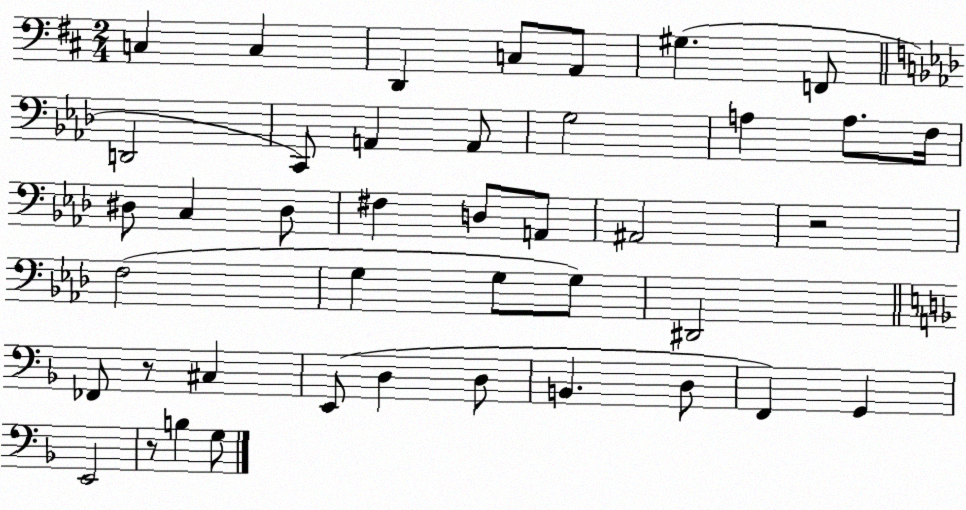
X:1
T:
M:2/4
L:1/8
K:D clef=bass
=C,2 =C,2 | D,,2 =C, A,, | (^G,3 =F,, ||
K:Ab clef=bass
=D,,4 | C,,) =A,,2 =A,, | G,4 | =A,2 =A,3/2 F,/2 |
^D, C,2 ^D, | ^F,2 =D, =A,, | ^A,,4 | z4 |
(F,4 | G,2 G, G,) | ^D,,4 ||
K:Dm clef=bass
_F,, z ^C,2 | (E,, D,2 D, | =B,,3 D, | F,,2) G,,2 |
E,,4 | z =B,2 G, |]